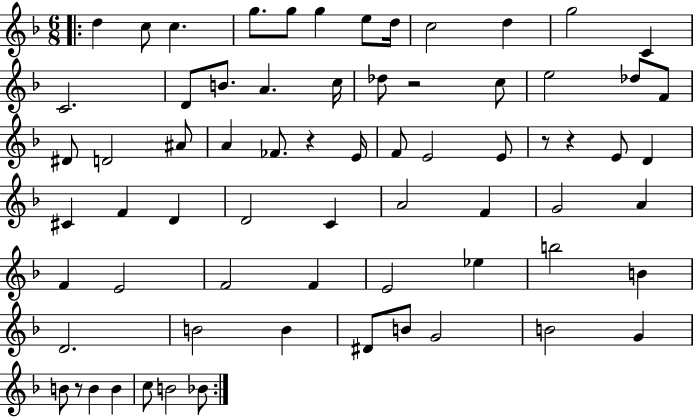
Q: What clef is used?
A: treble